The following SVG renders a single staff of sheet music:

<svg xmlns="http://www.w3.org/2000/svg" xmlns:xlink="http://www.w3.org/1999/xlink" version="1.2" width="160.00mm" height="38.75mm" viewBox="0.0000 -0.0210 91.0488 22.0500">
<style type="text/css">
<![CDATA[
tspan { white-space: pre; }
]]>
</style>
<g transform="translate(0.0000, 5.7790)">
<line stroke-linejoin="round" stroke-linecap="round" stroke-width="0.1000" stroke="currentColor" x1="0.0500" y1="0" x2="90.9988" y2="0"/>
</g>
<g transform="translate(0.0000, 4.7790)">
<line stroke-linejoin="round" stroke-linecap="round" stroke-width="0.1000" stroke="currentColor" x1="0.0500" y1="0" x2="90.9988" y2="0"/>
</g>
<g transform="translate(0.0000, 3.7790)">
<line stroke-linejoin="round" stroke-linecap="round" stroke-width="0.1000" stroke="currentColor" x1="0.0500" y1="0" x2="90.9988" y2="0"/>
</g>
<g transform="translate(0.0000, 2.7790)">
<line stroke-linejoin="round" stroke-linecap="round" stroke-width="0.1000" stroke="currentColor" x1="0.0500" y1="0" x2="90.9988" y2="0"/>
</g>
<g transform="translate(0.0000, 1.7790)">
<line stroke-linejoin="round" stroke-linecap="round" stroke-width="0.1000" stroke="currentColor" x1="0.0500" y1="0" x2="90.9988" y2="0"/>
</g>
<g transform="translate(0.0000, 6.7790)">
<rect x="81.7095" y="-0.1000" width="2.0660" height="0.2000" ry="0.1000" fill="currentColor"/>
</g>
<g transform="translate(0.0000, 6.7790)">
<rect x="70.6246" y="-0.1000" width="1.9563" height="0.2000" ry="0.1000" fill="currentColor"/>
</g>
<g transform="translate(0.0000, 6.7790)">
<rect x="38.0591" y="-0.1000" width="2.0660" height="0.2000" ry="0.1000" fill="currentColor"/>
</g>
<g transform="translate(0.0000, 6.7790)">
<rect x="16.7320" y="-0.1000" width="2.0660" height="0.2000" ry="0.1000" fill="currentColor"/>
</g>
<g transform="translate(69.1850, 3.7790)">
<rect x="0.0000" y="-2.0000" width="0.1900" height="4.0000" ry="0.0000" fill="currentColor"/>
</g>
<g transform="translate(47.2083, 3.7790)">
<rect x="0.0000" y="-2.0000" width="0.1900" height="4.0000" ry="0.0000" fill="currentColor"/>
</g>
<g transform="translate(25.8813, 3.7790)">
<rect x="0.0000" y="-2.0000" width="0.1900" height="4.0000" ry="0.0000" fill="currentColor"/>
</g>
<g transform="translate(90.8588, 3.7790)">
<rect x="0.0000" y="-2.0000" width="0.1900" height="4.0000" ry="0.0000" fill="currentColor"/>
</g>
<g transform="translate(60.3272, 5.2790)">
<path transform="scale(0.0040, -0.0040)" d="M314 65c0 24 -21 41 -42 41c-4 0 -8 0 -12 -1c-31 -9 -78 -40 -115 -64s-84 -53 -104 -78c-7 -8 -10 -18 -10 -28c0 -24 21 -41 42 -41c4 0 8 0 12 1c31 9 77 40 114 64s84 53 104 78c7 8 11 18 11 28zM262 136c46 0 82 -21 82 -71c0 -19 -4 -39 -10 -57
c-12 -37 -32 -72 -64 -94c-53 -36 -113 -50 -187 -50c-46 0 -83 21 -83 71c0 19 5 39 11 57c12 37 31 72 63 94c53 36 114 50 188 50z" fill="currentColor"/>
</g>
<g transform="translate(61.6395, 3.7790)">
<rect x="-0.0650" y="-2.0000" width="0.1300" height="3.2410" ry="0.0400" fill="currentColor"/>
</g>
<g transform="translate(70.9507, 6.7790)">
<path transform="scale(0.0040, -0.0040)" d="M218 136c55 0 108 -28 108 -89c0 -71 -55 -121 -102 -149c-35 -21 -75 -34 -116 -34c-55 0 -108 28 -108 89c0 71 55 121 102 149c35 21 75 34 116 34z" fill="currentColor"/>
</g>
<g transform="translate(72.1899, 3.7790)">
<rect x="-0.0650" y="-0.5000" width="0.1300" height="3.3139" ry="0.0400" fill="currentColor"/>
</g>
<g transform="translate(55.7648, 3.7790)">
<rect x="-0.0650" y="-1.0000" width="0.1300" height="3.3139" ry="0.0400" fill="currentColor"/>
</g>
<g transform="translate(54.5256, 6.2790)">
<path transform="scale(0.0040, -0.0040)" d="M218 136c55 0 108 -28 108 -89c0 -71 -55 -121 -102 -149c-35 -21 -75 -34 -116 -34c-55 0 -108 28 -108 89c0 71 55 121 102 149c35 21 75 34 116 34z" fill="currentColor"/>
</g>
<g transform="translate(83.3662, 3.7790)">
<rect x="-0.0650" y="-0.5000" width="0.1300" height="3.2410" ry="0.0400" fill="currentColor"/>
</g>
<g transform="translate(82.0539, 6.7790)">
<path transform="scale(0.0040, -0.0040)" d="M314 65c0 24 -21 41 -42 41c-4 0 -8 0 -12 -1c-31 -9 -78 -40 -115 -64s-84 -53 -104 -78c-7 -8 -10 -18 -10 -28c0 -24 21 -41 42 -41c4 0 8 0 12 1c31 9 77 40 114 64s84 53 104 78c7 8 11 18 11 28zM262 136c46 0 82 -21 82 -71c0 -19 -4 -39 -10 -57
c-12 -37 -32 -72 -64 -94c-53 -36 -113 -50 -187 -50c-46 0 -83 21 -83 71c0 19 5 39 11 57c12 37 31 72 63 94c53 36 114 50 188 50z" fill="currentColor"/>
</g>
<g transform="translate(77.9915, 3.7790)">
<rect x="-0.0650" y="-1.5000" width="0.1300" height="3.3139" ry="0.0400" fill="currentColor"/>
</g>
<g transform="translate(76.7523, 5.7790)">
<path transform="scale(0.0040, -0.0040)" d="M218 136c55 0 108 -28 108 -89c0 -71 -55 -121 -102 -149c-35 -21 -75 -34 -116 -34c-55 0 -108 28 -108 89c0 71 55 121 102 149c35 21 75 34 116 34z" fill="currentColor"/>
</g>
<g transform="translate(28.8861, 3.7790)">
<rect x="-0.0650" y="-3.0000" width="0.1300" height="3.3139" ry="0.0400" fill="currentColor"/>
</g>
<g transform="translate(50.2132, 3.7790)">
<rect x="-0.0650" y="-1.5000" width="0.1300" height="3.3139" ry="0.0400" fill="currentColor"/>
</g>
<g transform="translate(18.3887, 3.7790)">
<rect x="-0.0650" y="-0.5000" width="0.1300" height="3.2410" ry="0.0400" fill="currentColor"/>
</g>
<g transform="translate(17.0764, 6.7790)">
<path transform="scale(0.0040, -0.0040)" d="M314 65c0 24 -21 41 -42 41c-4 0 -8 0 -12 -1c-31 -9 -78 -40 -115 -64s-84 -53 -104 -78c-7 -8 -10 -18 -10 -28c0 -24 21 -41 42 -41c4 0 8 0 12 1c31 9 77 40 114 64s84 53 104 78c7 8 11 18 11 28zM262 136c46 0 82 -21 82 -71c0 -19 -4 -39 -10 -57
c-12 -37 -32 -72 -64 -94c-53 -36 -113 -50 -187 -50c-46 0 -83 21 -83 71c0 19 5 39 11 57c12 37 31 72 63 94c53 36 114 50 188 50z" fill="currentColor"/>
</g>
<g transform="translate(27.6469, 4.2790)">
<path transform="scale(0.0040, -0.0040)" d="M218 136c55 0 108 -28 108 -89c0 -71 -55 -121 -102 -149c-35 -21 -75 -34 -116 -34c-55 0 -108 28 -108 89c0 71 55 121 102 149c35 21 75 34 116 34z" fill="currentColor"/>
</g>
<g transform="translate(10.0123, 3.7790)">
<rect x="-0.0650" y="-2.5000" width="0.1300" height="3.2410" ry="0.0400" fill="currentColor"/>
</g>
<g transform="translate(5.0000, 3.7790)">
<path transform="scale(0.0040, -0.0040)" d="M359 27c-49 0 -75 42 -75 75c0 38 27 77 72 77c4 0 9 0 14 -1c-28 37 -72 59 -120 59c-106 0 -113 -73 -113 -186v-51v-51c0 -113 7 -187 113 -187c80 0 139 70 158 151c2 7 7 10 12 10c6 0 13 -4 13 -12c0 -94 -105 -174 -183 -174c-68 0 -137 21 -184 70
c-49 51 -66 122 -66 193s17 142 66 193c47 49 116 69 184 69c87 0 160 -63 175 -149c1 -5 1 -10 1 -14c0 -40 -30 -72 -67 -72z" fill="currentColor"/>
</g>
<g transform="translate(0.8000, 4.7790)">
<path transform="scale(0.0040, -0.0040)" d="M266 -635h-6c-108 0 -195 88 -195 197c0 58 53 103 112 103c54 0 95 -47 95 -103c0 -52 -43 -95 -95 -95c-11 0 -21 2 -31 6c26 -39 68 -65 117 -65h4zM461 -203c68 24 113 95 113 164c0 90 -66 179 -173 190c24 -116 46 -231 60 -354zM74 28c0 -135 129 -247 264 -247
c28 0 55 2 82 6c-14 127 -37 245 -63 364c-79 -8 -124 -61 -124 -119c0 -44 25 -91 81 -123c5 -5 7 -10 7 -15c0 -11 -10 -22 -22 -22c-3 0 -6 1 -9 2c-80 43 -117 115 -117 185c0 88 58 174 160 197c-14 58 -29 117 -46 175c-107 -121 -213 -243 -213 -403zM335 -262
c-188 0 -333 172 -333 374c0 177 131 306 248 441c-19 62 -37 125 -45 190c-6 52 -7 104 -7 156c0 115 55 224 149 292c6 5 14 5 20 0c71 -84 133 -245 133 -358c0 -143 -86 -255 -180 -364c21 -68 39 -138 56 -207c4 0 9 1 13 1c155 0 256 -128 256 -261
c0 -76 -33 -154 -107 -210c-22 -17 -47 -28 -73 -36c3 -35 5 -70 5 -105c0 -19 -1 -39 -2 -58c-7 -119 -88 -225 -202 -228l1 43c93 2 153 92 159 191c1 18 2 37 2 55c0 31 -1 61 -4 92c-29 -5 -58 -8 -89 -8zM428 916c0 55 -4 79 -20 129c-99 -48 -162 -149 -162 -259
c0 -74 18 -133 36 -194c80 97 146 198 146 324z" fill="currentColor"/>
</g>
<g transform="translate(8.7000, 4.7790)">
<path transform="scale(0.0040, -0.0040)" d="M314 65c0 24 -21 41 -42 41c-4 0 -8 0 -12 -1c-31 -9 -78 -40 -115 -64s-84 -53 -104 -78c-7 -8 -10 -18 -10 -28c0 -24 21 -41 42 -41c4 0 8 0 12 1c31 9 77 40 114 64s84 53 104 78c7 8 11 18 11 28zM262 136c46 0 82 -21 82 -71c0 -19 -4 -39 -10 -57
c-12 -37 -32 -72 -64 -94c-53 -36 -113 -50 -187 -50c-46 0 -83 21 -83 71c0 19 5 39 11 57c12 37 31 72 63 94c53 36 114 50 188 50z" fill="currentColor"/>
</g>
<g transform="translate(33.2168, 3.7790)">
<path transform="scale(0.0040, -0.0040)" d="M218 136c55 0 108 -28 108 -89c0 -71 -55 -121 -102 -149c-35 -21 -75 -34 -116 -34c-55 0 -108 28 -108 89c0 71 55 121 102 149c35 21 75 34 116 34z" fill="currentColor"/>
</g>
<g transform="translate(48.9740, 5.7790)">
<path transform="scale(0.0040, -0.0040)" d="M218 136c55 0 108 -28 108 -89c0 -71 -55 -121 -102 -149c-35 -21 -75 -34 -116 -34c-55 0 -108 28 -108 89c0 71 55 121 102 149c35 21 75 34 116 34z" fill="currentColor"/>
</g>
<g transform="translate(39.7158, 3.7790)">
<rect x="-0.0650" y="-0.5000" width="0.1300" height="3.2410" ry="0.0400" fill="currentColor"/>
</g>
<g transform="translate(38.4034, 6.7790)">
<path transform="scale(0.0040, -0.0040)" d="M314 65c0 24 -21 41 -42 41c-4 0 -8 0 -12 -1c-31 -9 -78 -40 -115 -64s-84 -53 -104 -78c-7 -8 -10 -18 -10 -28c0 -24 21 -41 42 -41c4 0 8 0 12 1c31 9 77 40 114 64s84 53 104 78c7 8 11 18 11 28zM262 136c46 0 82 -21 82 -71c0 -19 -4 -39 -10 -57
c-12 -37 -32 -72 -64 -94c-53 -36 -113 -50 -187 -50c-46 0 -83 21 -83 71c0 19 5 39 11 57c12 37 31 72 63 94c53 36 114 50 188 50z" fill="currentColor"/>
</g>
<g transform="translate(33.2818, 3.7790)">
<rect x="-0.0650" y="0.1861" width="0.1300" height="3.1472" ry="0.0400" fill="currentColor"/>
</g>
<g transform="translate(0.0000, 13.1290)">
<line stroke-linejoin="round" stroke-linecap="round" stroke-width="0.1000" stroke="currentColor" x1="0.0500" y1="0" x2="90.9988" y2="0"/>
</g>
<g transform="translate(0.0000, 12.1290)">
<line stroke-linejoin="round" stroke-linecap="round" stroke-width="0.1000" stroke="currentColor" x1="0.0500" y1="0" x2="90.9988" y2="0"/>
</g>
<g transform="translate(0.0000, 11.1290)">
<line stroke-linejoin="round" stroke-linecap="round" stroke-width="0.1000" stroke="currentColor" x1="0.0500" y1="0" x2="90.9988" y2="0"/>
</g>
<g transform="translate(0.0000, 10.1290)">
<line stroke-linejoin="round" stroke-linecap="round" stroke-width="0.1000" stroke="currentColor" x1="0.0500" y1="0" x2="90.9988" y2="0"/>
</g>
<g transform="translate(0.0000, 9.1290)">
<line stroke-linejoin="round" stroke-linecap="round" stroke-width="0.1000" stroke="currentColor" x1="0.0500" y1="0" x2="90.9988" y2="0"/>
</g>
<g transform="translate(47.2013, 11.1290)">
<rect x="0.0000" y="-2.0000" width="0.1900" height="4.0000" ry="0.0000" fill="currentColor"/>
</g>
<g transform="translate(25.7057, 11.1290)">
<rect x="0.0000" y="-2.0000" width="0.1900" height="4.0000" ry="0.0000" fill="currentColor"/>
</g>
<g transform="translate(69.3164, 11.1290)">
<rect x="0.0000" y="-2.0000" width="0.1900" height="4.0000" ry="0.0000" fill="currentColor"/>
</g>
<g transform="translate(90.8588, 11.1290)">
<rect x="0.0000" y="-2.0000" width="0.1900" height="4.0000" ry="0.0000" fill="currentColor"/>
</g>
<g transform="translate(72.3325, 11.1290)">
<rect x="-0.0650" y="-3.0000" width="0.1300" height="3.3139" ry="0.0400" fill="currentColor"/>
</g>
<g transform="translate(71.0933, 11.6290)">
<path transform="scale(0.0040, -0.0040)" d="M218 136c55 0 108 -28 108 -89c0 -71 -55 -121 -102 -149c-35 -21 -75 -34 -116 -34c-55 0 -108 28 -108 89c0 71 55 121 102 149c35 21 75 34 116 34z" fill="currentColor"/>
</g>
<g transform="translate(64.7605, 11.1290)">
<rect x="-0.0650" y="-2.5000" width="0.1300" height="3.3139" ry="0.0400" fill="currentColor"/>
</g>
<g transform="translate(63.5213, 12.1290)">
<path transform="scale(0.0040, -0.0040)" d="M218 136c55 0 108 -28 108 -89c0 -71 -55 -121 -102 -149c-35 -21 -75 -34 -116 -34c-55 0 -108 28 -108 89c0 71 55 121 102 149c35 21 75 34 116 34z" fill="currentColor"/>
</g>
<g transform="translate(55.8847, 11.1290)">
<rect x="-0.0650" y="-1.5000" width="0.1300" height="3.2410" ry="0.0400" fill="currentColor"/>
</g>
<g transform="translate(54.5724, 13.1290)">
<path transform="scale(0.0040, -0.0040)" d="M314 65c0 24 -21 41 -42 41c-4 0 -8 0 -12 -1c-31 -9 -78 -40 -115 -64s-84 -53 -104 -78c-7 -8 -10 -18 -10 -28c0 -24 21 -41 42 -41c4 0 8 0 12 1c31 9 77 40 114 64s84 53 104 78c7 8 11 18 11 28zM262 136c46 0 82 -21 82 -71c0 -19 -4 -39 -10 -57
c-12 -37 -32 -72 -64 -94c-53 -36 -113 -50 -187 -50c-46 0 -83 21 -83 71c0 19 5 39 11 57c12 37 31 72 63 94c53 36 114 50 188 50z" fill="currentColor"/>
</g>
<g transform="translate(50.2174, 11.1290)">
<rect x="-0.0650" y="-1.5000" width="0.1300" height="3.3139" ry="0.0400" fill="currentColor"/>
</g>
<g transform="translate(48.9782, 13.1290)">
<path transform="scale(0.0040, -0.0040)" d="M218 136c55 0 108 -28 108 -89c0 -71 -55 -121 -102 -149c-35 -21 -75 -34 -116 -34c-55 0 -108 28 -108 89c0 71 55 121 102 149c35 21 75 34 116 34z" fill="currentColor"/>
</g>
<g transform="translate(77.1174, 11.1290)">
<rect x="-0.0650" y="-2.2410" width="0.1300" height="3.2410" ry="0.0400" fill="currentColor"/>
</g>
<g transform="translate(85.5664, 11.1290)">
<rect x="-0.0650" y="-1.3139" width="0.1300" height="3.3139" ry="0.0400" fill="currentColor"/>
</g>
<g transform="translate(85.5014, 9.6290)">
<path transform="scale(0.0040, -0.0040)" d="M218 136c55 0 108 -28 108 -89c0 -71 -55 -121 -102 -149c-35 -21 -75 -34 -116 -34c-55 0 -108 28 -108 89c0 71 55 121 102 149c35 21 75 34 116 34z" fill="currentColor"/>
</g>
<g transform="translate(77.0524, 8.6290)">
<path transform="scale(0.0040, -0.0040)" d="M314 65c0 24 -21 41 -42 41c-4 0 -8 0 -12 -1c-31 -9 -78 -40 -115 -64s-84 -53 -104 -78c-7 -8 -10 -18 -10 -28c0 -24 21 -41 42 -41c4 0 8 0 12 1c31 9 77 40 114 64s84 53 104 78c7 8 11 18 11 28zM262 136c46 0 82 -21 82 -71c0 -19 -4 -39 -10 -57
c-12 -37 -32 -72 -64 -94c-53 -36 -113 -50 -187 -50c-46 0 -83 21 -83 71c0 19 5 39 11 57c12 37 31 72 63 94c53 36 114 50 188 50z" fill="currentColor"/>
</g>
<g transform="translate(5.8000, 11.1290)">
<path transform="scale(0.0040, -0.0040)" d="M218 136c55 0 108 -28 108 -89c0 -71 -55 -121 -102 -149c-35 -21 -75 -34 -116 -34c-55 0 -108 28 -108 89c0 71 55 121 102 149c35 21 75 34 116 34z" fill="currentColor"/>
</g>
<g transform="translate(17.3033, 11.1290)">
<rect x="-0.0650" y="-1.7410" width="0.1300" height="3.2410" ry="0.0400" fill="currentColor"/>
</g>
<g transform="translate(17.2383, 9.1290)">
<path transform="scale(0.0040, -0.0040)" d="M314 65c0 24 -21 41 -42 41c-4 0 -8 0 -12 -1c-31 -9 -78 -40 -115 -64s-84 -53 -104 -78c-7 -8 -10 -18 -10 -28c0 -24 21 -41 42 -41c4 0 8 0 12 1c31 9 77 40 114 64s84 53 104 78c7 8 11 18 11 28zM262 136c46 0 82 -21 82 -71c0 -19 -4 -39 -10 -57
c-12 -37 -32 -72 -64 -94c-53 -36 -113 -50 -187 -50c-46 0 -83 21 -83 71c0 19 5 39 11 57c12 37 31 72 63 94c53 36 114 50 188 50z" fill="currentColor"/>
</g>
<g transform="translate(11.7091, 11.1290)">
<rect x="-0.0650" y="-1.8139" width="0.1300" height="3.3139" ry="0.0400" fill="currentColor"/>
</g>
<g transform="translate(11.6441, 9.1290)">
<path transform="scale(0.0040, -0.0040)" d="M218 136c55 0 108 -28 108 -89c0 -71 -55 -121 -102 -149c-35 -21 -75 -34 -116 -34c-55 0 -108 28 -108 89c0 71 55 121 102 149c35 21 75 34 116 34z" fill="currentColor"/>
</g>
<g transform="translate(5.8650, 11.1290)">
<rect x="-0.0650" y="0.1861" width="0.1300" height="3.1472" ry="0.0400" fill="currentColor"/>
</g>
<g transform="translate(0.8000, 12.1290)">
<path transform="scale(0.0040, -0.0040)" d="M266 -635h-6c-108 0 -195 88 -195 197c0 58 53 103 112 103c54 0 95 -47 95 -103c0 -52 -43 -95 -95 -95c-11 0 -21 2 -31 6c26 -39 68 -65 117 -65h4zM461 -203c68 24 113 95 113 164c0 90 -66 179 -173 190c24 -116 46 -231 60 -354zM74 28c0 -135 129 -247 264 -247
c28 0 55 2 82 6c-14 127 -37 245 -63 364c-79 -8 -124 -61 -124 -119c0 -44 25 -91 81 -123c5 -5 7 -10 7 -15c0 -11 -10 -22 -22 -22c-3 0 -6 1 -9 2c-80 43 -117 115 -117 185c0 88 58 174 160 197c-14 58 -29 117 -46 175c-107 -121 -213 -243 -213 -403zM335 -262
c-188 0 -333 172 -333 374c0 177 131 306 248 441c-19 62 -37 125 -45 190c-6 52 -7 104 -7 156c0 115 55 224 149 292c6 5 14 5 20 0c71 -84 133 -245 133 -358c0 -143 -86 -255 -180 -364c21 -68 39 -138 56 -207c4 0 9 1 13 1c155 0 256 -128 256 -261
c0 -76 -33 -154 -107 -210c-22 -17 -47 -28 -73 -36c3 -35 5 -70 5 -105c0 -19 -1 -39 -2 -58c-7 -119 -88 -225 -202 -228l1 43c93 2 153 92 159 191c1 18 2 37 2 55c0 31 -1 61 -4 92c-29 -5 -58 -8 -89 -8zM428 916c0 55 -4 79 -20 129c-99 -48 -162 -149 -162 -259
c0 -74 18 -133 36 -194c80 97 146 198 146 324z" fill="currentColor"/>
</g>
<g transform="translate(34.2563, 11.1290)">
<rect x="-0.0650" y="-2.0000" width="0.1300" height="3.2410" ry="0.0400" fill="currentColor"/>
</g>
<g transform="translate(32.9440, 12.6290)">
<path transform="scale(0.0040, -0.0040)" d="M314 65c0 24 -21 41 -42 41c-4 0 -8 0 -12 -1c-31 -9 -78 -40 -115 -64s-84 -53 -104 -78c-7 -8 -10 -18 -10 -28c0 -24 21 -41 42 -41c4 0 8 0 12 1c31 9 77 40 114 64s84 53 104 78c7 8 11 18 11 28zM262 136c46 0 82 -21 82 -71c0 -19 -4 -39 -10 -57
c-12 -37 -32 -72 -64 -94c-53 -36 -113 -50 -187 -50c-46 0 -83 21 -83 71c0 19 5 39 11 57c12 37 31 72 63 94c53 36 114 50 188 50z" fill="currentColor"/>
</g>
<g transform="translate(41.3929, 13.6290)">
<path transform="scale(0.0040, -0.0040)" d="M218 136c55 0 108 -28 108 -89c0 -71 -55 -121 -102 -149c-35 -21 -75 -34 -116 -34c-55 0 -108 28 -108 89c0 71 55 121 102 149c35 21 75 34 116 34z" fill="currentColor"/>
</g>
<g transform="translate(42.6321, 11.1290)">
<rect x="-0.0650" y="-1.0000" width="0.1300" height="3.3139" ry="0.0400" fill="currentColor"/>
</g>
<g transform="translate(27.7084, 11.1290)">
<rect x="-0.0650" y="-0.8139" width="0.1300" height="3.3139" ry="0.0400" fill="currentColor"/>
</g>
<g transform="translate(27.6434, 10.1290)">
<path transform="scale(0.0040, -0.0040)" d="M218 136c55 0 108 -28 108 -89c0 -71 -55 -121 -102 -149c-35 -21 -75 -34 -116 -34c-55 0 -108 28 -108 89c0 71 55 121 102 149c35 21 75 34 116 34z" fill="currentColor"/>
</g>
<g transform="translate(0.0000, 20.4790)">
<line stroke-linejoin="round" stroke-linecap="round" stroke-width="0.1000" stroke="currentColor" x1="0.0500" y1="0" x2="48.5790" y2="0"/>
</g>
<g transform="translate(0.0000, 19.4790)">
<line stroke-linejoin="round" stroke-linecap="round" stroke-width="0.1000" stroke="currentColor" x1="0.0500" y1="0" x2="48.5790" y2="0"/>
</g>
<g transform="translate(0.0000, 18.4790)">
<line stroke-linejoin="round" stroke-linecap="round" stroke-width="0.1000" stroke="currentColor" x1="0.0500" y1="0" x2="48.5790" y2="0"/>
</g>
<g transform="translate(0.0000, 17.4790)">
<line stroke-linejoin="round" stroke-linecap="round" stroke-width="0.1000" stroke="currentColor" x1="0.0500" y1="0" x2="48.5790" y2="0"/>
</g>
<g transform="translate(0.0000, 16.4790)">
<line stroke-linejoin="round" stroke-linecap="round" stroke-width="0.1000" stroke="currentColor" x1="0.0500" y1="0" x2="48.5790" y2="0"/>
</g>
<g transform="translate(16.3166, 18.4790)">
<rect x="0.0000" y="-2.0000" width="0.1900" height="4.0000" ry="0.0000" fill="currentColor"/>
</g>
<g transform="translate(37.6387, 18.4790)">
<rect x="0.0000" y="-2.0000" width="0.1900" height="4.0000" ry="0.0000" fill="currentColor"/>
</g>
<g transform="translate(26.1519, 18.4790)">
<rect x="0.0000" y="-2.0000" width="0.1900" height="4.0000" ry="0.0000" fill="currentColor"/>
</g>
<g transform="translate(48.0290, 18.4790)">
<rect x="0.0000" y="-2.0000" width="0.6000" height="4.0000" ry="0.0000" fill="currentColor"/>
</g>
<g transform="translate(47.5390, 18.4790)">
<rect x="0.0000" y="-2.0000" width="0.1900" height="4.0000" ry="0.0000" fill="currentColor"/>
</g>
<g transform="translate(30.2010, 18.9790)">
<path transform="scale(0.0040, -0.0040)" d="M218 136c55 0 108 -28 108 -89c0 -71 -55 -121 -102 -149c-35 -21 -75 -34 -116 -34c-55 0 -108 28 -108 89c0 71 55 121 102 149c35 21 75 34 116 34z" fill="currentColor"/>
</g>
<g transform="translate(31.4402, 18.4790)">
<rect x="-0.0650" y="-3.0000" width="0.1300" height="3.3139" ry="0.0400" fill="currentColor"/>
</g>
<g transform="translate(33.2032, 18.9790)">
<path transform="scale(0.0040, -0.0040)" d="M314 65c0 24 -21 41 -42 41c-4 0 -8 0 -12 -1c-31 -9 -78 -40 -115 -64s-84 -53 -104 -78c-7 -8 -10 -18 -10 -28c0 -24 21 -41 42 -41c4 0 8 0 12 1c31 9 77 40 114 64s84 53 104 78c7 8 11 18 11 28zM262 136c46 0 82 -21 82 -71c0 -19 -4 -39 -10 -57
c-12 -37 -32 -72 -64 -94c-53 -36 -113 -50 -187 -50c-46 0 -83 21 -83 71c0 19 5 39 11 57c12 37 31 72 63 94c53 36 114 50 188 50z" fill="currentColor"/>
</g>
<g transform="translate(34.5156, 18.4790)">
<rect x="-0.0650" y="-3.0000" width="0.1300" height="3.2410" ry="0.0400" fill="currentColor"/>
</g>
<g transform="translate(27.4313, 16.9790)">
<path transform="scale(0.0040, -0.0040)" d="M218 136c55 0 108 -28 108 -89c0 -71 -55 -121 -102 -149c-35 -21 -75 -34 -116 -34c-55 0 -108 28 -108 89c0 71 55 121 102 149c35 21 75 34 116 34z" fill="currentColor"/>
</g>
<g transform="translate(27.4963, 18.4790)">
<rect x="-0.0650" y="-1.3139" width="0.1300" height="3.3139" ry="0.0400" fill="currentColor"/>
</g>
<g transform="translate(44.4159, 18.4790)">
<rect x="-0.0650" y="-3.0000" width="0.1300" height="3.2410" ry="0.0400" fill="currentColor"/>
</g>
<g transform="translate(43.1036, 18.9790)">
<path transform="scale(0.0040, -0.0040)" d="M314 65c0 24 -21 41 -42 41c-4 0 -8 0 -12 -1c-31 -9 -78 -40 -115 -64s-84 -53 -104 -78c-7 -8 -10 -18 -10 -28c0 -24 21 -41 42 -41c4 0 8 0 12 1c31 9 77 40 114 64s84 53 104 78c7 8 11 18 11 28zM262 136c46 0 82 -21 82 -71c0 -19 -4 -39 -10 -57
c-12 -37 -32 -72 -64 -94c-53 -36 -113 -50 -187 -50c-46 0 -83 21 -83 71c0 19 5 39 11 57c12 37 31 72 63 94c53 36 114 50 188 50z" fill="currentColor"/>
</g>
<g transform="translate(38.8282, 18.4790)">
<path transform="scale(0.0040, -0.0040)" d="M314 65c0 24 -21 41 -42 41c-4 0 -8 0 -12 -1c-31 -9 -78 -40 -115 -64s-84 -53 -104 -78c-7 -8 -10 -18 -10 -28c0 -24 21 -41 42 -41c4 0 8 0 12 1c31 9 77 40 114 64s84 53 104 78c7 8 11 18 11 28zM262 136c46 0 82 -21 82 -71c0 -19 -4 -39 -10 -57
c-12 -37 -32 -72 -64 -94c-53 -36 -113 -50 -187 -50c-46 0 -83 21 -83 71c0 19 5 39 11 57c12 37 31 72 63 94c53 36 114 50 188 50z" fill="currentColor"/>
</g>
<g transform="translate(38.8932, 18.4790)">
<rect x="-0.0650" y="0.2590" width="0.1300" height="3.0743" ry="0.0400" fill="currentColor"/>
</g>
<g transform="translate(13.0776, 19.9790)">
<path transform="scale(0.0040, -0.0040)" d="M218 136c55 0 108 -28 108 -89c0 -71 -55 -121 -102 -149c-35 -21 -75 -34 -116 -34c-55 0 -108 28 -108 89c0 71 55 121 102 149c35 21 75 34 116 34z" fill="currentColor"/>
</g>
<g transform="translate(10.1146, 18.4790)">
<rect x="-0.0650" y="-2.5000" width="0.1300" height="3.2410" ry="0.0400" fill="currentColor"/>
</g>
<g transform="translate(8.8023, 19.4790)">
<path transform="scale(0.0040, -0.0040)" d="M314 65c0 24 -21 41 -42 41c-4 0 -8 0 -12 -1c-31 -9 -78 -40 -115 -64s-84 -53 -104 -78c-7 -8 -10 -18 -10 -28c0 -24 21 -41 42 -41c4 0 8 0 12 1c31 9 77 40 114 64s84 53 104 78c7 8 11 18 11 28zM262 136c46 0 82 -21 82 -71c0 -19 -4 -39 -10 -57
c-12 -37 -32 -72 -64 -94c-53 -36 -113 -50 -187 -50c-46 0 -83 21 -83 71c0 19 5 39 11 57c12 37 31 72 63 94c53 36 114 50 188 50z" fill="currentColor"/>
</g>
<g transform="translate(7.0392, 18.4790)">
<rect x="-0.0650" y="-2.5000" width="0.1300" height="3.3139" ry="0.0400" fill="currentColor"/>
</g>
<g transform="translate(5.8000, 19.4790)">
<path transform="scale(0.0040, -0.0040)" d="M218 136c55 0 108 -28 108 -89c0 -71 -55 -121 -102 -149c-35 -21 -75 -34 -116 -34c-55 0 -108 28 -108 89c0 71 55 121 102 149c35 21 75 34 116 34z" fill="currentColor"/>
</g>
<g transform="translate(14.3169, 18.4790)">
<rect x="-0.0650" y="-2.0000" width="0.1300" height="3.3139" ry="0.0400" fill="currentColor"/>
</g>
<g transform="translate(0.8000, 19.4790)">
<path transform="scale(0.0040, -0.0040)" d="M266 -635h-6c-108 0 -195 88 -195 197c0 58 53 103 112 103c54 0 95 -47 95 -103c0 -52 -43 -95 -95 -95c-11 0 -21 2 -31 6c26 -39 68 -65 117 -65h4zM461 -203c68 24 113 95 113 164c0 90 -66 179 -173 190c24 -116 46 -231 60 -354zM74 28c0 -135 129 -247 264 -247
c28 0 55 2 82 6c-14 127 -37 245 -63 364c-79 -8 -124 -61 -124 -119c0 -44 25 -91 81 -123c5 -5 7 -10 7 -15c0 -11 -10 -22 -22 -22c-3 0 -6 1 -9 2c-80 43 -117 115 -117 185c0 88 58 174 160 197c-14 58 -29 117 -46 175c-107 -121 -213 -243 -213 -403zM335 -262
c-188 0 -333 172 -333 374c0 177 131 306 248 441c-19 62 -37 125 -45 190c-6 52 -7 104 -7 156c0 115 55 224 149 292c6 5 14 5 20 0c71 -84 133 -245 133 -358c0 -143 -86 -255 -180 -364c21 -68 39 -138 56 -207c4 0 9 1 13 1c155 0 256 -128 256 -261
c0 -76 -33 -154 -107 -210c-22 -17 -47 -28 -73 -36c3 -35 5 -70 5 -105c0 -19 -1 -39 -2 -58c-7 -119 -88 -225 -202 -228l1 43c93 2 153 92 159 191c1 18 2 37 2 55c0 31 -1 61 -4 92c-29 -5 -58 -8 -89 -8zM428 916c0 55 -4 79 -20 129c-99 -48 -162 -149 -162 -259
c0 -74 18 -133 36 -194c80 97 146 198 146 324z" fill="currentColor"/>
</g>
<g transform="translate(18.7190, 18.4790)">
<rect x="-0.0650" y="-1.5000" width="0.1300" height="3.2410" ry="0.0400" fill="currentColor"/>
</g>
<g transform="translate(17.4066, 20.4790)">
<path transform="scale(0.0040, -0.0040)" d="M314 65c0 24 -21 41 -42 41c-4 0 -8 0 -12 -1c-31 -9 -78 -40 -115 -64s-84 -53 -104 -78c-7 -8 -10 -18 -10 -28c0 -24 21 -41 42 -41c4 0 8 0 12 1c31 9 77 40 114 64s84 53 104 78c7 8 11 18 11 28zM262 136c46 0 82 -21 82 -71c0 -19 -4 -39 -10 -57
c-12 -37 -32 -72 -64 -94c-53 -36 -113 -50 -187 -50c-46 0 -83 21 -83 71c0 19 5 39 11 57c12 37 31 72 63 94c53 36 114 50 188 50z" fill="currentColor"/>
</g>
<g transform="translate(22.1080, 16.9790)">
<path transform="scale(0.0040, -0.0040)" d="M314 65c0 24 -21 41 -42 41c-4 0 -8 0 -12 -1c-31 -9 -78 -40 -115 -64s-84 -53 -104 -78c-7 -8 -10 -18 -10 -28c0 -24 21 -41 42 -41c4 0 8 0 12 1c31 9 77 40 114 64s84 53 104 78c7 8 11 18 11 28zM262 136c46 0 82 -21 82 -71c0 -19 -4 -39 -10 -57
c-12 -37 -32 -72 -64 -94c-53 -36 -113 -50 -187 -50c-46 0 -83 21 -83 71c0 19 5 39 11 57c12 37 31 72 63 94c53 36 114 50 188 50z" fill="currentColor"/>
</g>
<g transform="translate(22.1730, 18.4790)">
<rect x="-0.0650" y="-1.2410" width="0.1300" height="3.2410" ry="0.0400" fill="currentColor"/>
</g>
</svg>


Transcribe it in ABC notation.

X:1
T:
M:C
L:1/8
K:C
G4 C4 | A2 B2 C4 | E2 D2 F4 | C2 E2 C4 |
B2 f2 f4 | d2 F4 D2 | E2 E4 G2 | A2 g4 e2 |
G2 G4 F2 | E4 e4 | e2 A2 A4 | B4 A4 |]